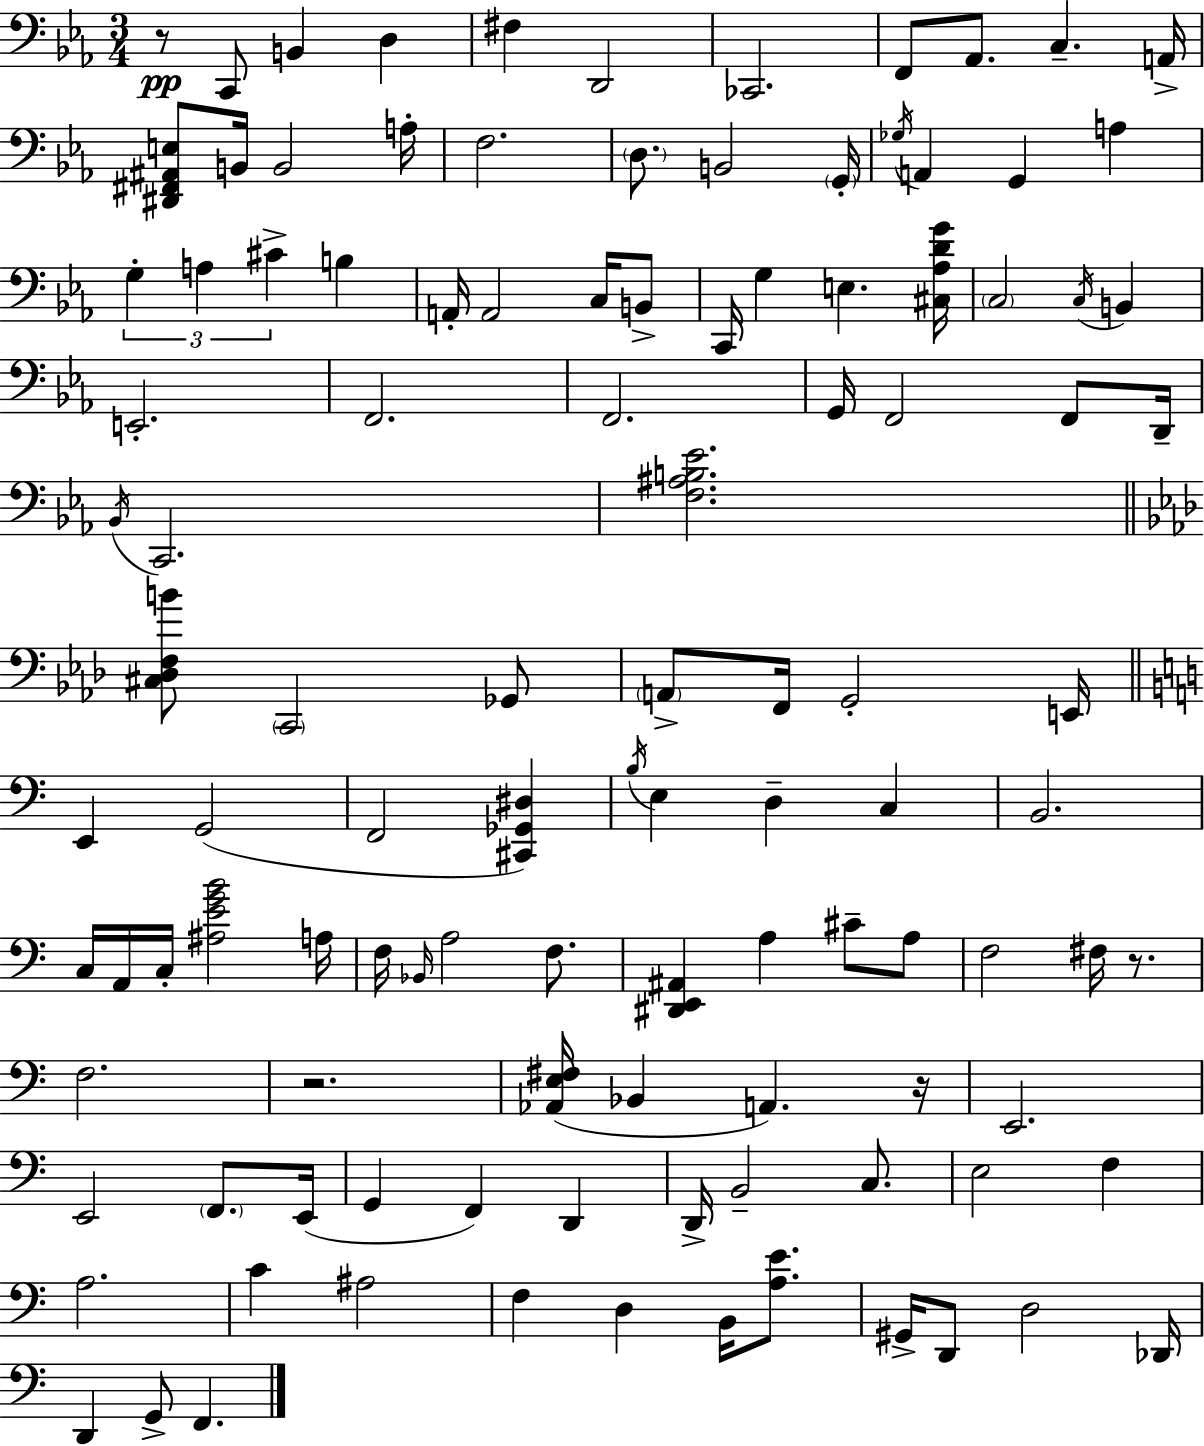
{
  \clef bass
  \numericTimeSignature
  \time 3/4
  \key ees \major
  r8\pp c,8 b,4 d4 | fis4 d,2 | ces,2. | f,8 aes,8. c4.-- a,16-> | \break <dis, fis, ais, e>8 b,16 b,2 a16-. | f2. | \parenthesize d8. b,2 \parenthesize g,16-. | \acciaccatura { ges16 } a,4 g,4 a4 | \break \tuplet 3/2 { g4-. a4 cis'4-> } b4 | a,16-. a,2 c16 b,8-> | c,16 g4 e4. <cis aes d' g'>16 | \parenthesize c2 \acciaccatura { c16 } b,4 | \break e,2.-. | f,2. | f,2. | g,16 f,2 f,8 d,16-- | \break \acciaccatura { bes,16 } c,2. | <f ais b ees'>2. | \bar "||" \break \key aes \major <cis des f b'>8 \parenthesize c,2 ges,8 | \parenthesize a,8-> f,16 g,2-. e,16 | \bar "||" \break \key c \major e,4 g,2( | f,2 <cis, ges, dis>4) | \acciaccatura { b16 } e4 d4-- c4 | b,2. | \break c16 a,16 c16-. <ais e' g' b'>2 a16 | f16 \grace { bes,16 } a2 f8. | <dis, e, ais,>4 a4 cis'8-- a8 | f2 fis16 r8. | \break f2. | r2. | <aes, e fis>16( bes,4 a,4.) r16 | e,2. | \break e,2 \parenthesize f,8. e,16( | g,4 f,4) d,4 | d,16-> b,2-- c8. | e2 f4 | \break a2. | c'4 ais2 | f4 d4 b,16 <a e'>8. | gis,16-> d,8 d2 des,16 | \break d,4 g,8-> f,4. | \bar "|."
}